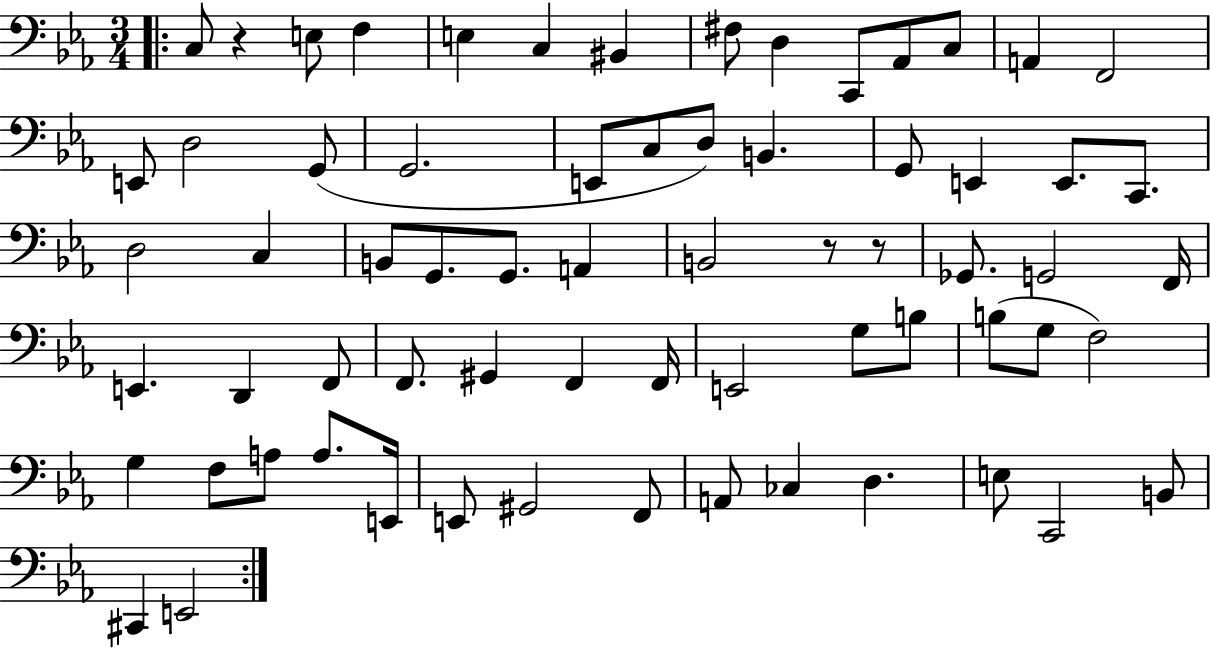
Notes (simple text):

C3/e R/q E3/e F3/q E3/q C3/q B#2/q F#3/e D3/q C2/e Ab2/e C3/e A2/q F2/h E2/e D3/h G2/e G2/h. E2/e C3/e D3/e B2/q. G2/e E2/q E2/e. C2/e. D3/h C3/q B2/e G2/e. G2/e. A2/q B2/h R/e R/e Gb2/e. G2/h F2/s E2/q. D2/q F2/e F2/e. G#2/q F2/q F2/s E2/h G3/e B3/e B3/e G3/e F3/h G3/q F3/e A3/e A3/e. E2/s E2/e G#2/h F2/e A2/e Cb3/q D3/q. E3/e C2/h B2/e C#2/q E2/h